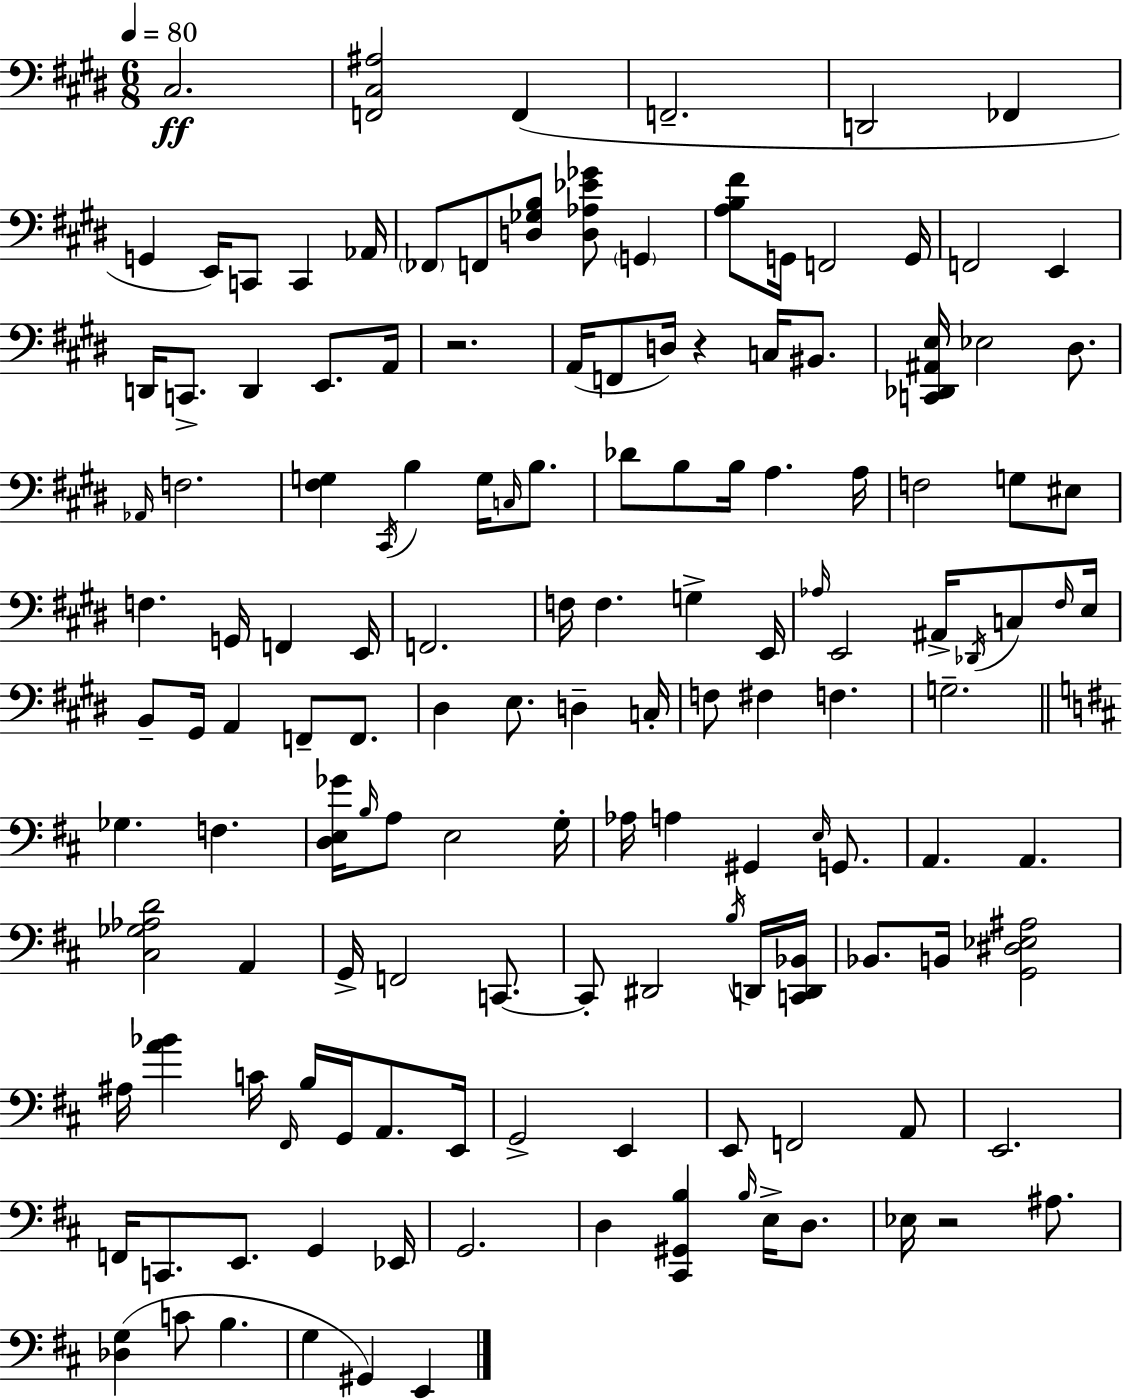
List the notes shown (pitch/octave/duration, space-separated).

C#3/h. [F2,C#3,A#3]/h F2/q F2/h. D2/h Fb2/q G2/q E2/s C2/e C2/q Ab2/s Fb2/e F2/e [D3,Gb3,B3]/e [D3,Ab3,Eb4,Gb4]/e G2/q [A3,B3,F#4]/e G2/s F2/h G2/s F2/h E2/q D2/s C2/e. D2/q E2/e. A2/s R/h. A2/s F2/e D3/s R/q C3/s B#2/e. [C2,Db2,A#2,E3]/s Eb3/h D#3/e. {Ab2/s} F3/h. [F#3,G3]/q {C#2/s} B3/q G3/s {C3/s} B3/e. Db4/e B3/e B3/s A3/q. A3/s F3/h G3/e E#3/e F3/q. G2/s F2/q E2/s F2/h. F3/s F3/q. G3/q E2/s {Ab3/s} E2/h A#2/s {Db2/s} C3/e {F#3/s} E3/s B2/e G#2/s A2/q F2/e F2/e. D#3/q E3/e. D3/q C3/s F3/e F#3/q F3/q. G3/h. Gb3/q. F3/q. [D3,E3,Gb4]/s {B3/s} A3/e E3/h G3/s Ab3/s A3/q G#2/q {E3/s} G2/e. A2/q. A2/q. [C#3,Gb3,Ab3,D4]/h A2/q G2/s F2/h C2/e. C2/e D#2/h {B3/s} D2/s [C2,D2,Bb2]/s Bb2/e. B2/s [G2,D#3,Eb3,A#3]/h A#3/s [A4,Bb4]/q C4/s {F#2/s} B3/s G2/s A2/e. E2/s G2/h E2/q E2/e F2/h A2/e E2/h. F2/s C2/e. E2/e. G2/q Eb2/s G2/h. D3/q [C#2,G#2,B3]/q {B3/s} E3/s D3/e. Eb3/s R/h A#3/e. [Db3,G3]/q C4/e B3/q. G3/q G#2/q E2/q